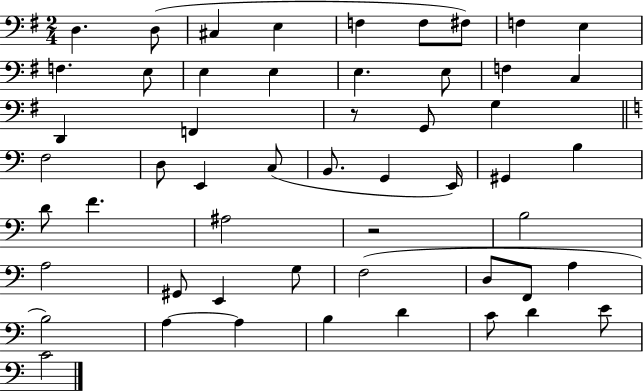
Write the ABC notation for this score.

X:1
T:
M:2/4
L:1/8
K:G clef=bass
D,3 (D, | ^C,2 E,2 | =F,2 =F, ^F,) | =F,2 E,2 |
=F,3 E, | E,2 E,2 | E,3 E, | =F,2 C,2 |
D,,2 =F,,2 | z G,, G,2 ||
K:C clef=bass
F,4 | D, E,,2 (C, | B,,3/2 G,,2 E,,/2) | ^G,,2 B,2 |
D F3 | ^A,4 | z4 | B,4 |
A,4 | ^G,, E,,2 =G, | (F,4 | D, F,, A,2 |
B,4) | A,2- A,2 | B,2 D2 | C D2 E |
C4 |]